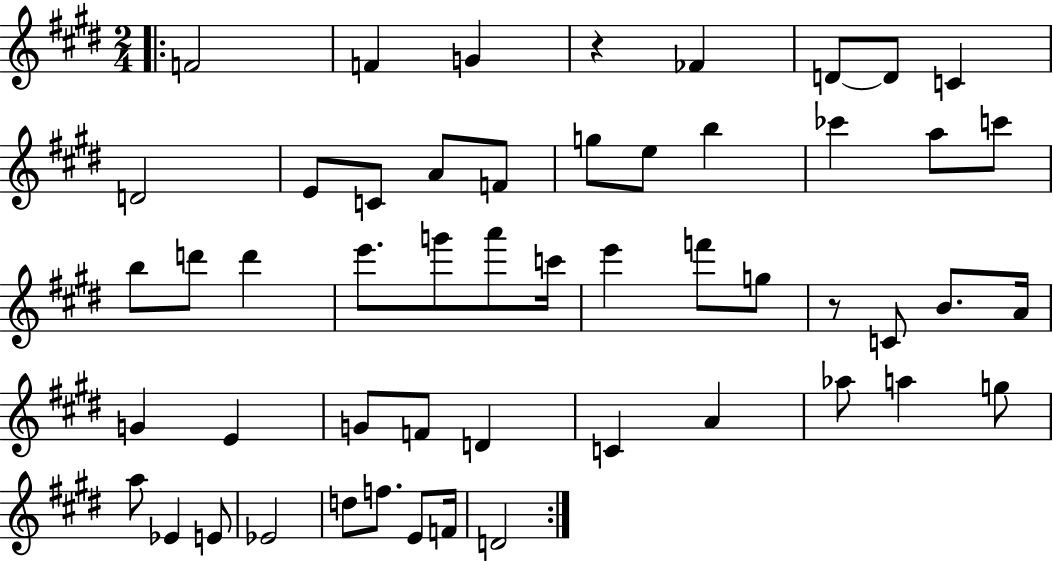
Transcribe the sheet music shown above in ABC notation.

X:1
T:
M:2/4
L:1/8
K:E
|: =F4 | =F2 =G2 | z2 _F2 | =D- =D =C2 |
=D4 | E =C A =F | =g e b2 | _c'2 a =c' |
b =d' =d'2 | e'3/2 =g' a' =c'/2 | e'2 =f' =g | z =C B3/2 A/2 |
=G2 E2 | =G =F =D2 | =C2 A2 | _a =a2 =g |
a _E2 =E | _E4 | =d =f3/2 E =F/2 | =D4 :|